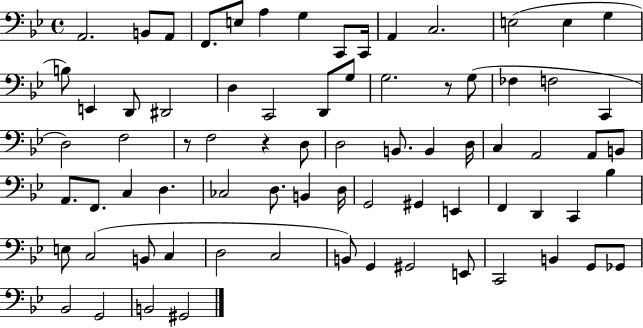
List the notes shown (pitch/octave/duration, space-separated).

A2/h. B2/e A2/e F2/e. E3/e A3/q G3/q C2/e C2/s A2/q C3/h. E3/h E3/q G3/q B3/e E2/q D2/e D#2/h D3/q C2/h D2/e G3/e G3/h. R/e G3/e Fb3/q F3/h C2/q D3/h F3/h R/e F3/h R/q D3/e D3/h B2/e. B2/q D3/s C3/q A2/h A2/e B2/e A2/e. F2/e. C3/q D3/q. Cb3/h D3/e. B2/q D3/s G2/h G#2/q E2/q F2/q D2/q C2/q Bb3/q E3/e C3/h B2/e C3/q D3/h C3/h B2/e G2/q G#2/h E2/e C2/h B2/q G2/e Gb2/e Bb2/h G2/h B2/h G#2/h